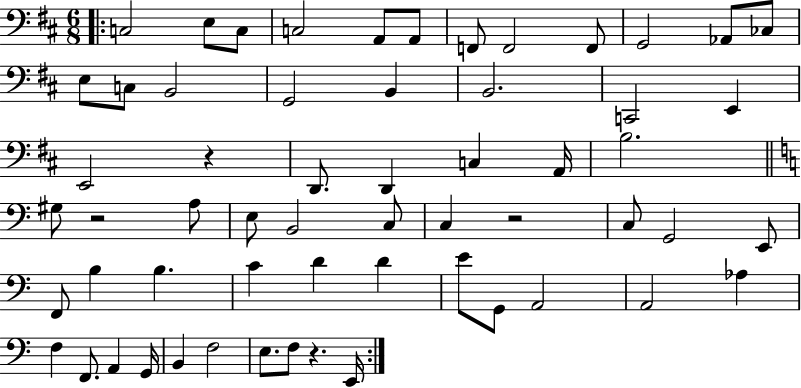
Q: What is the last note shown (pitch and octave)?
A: E2